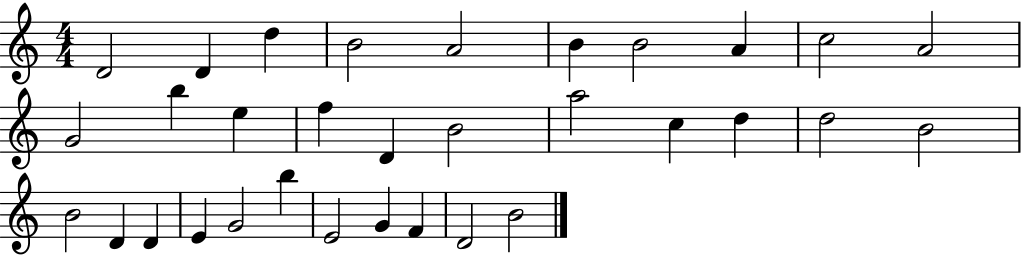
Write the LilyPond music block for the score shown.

{
  \clef treble
  \numericTimeSignature
  \time 4/4
  \key c \major
  d'2 d'4 d''4 | b'2 a'2 | b'4 b'2 a'4 | c''2 a'2 | \break g'2 b''4 e''4 | f''4 d'4 b'2 | a''2 c''4 d''4 | d''2 b'2 | \break b'2 d'4 d'4 | e'4 g'2 b''4 | e'2 g'4 f'4 | d'2 b'2 | \break \bar "|."
}